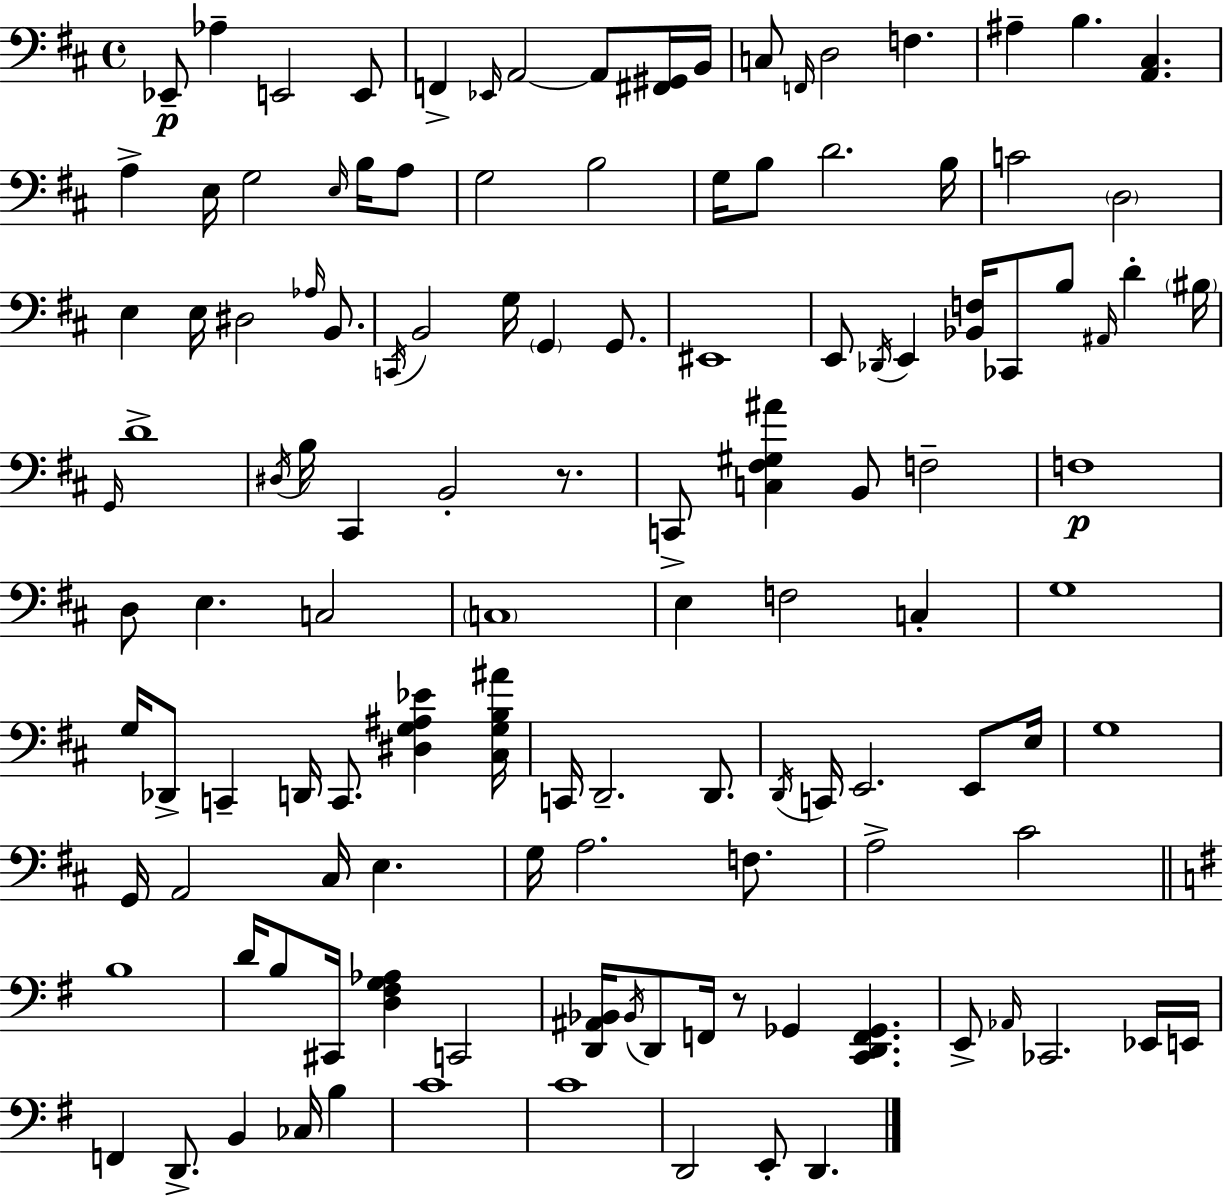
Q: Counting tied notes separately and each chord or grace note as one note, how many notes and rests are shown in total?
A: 124